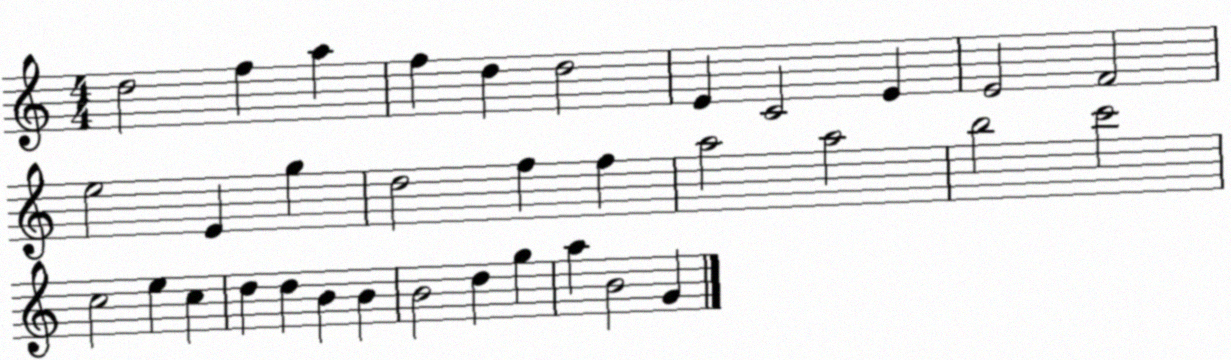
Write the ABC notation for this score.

X:1
T:
M:4/4
L:1/8
K:C
d4 f2 a2 | f2 d2 d4 | E2 C4 E2 | E4 F4 |
e4 E2 g2 | d4 f2 f2 | a4 a4 | b4 c'4 |
c4 e2 c2 | d2 d2 B2 B2 | B4 d2 g2 | a2 B4 G2 |]